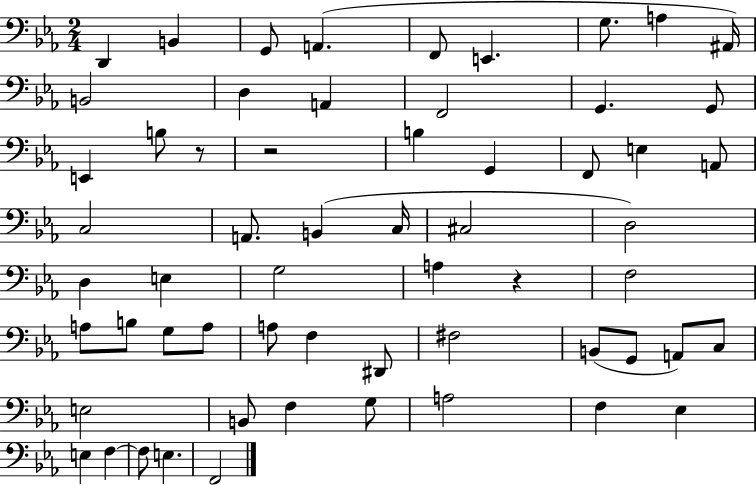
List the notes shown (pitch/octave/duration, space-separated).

D2/q B2/q G2/e A2/q. F2/e E2/q. G3/e. A3/q A#2/s B2/h D3/q A2/q F2/h G2/q. G2/e E2/q B3/e R/e R/h B3/q G2/q F2/e E3/q A2/e C3/h A2/e. B2/q C3/s C#3/h D3/h D3/q E3/q G3/h A3/q R/q F3/h A3/e B3/e G3/e A3/e A3/e F3/q D#2/e F#3/h B2/e G2/e A2/e C3/e E3/h B2/e F3/q G3/e A3/h F3/q Eb3/q E3/q F3/q F3/e E3/q. F2/h